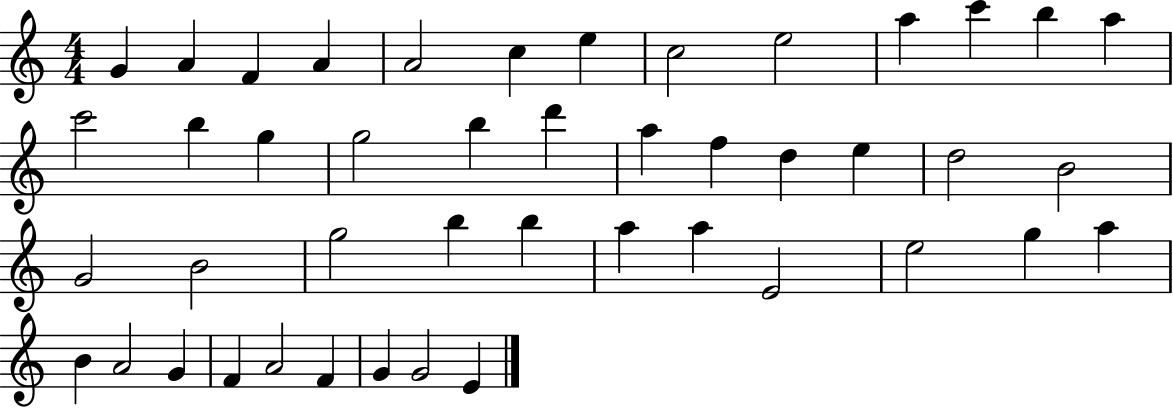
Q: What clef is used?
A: treble